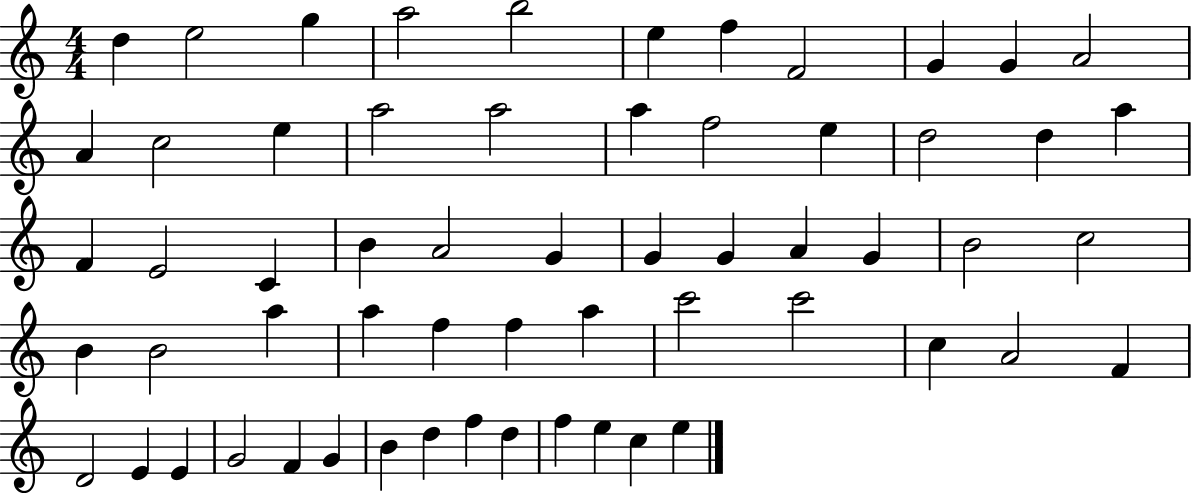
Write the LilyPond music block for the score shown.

{
  \clef treble
  \numericTimeSignature
  \time 4/4
  \key c \major
  d''4 e''2 g''4 | a''2 b''2 | e''4 f''4 f'2 | g'4 g'4 a'2 | \break a'4 c''2 e''4 | a''2 a''2 | a''4 f''2 e''4 | d''2 d''4 a''4 | \break f'4 e'2 c'4 | b'4 a'2 g'4 | g'4 g'4 a'4 g'4 | b'2 c''2 | \break b'4 b'2 a''4 | a''4 f''4 f''4 a''4 | c'''2 c'''2 | c''4 a'2 f'4 | \break d'2 e'4 e'4 | g'2 f'4 g'4 | b'4 d''4 f''4 d''4 | f''4 e''4 c''4 e''4 | \break \bar "|."
}